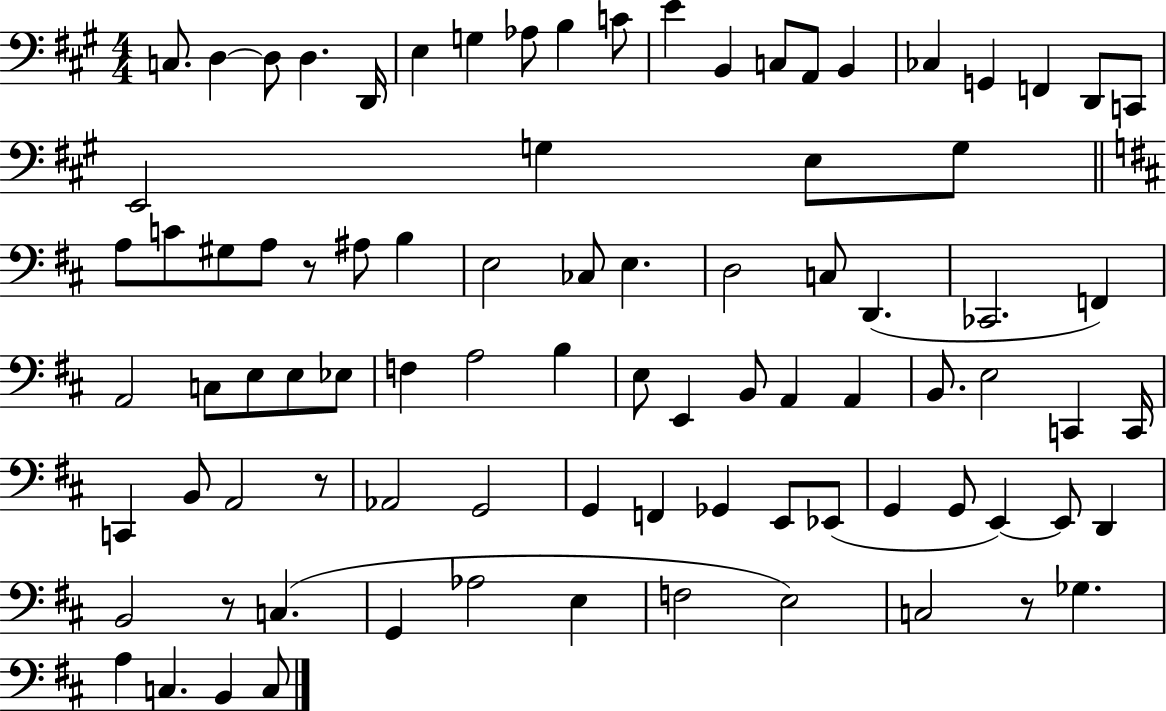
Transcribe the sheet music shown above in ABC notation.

X:1
T:
M:4/4
L:1/8
K:A clef=bass
=C,3/2 D,2- D, D,3 D,,/2 | E,2 =G,2 _A, B,2 =C | E2 B,,2 =C, A,, B,,2 | _C,2 =G,,2 =F,,2 D,, =C,, |
E,,4 =G,2 E, =G, ||
K:D clef=bass
A, =C ^G, A, z ^A, B,2 | E,4 _C, E,3 | D,4 =C, (D,,3 | _C,,6 =F,,2) |
A,,4 =C, E, E, _E, | =F,2 A,4 B,2 | E, E,,2 B,, A,,2 A,,2 | B,,3/2 E,4 =C,,2 =C,,/2 |
=C,,2 B,, A,,4 z | _A,,4 G,,4 | G,,2 =F,,2 _G,,2 E,, (_E,, | G,,2 G,, E,,2-) E,, D,,2 |
B,,4 z (=C,3 | G,,2 _A,4 E,2 | =F,4 E,4) | =C,4 z _G,3 |
A,2 =C,3 B,,2 =C, |]